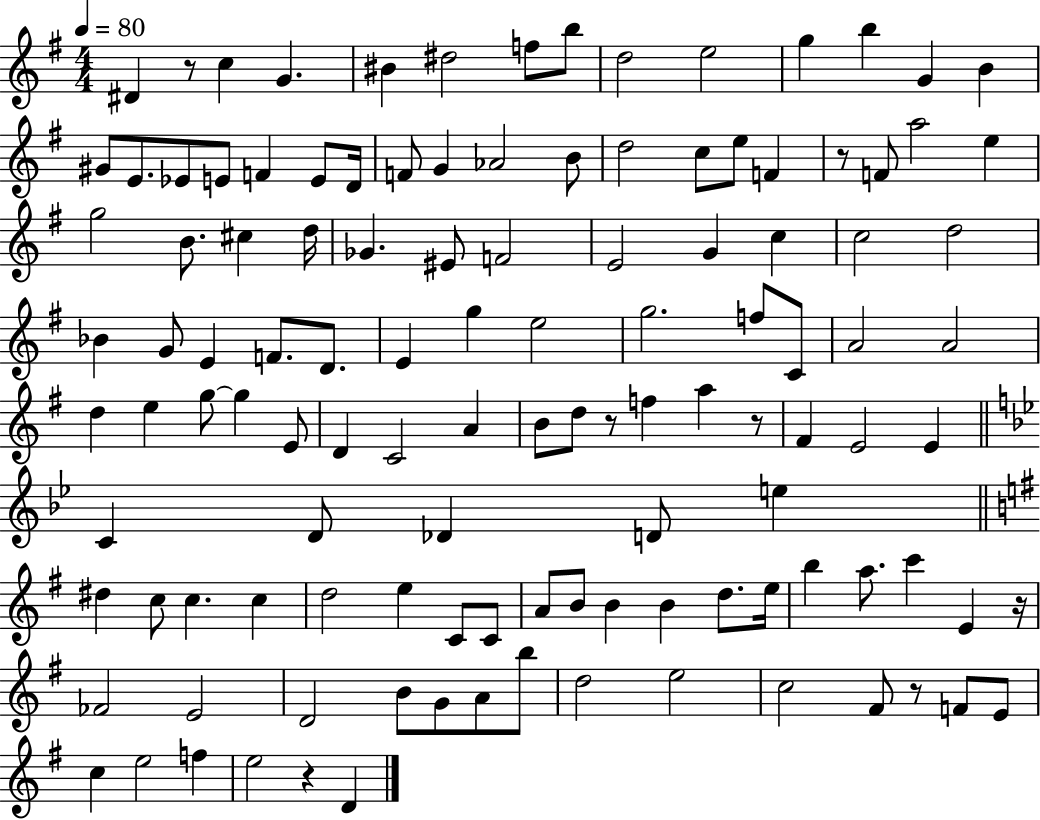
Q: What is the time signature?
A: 4/4